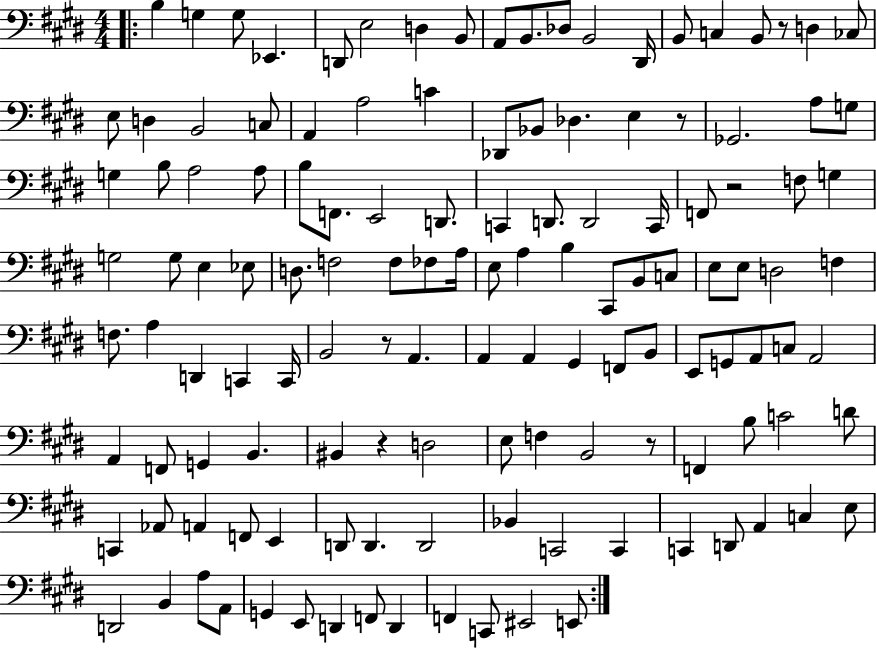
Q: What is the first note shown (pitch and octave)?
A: B3